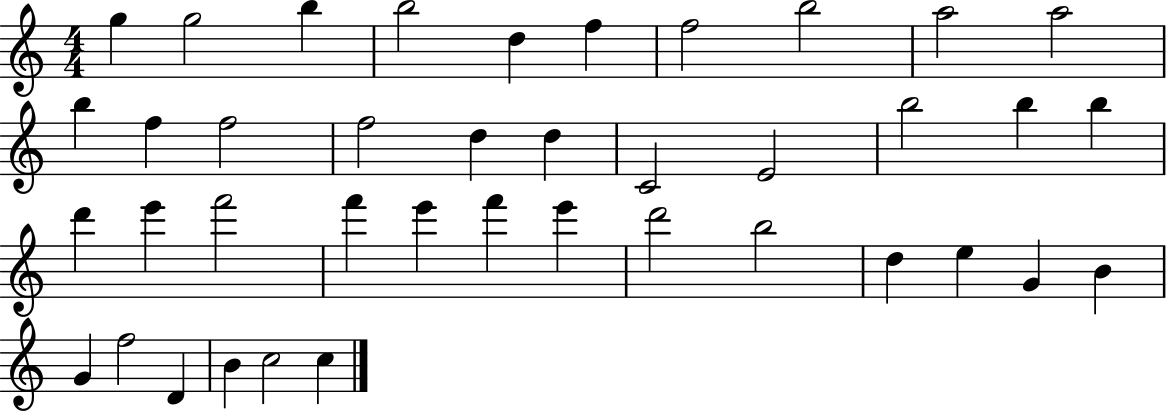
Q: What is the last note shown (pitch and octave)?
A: C5